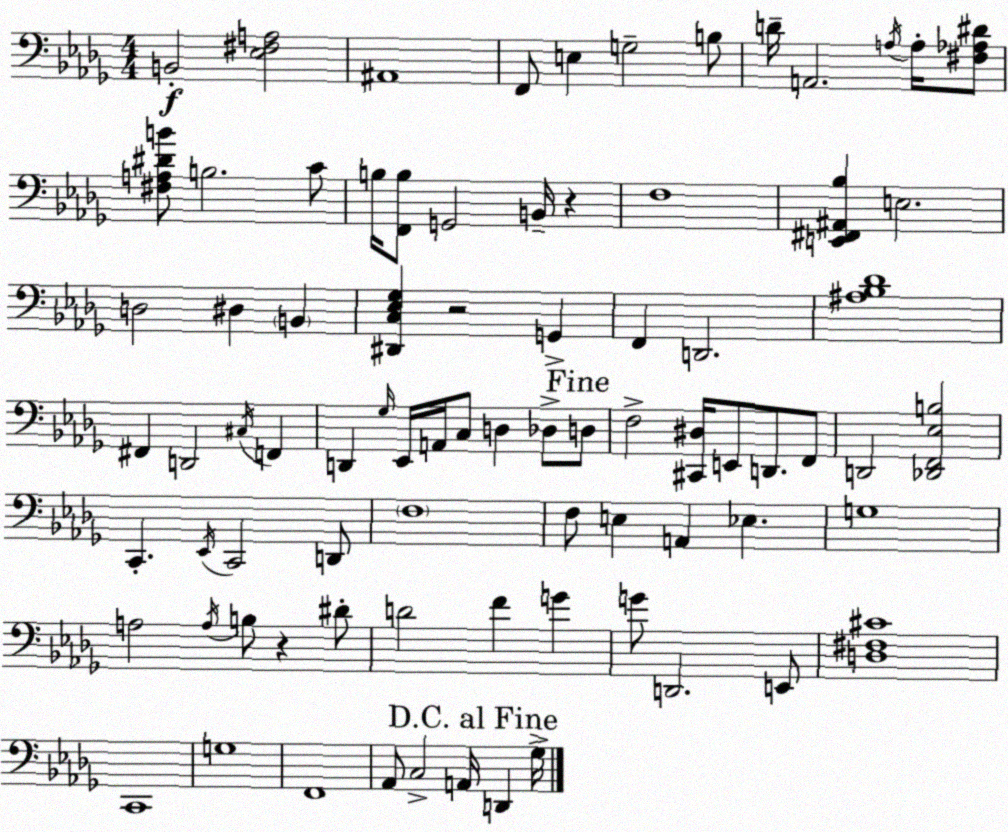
X:1
T:
M:4/4
L:1/8
K:Bbm clef=bass
!f!.=B,,4 [E,^F,=A,]4 | ^A,,8 | F,, =E,2 !tenuto!=G,4 =B, | !tenuto!=D/2 =A,,6 {/=A,/2} .=A,/2 [^F,_A,^D] |
[^F,=A,^D=B] =B,6 C | =B,/2 [F,,=B,] =G,,4 !tenuto!=B,,/2 z2 | F,8 | [=E,,^F,,^A,,B,]2 =E,6 |
=D,4 ^D,2 =B,,2 | [^D,,C,E,G,]2 z4 !accent!=G,,2 | F,,2 =D,,6 | [^A,B,D]8 |
^F,,2 =D,,4 {/^C,/2} =F,,2 | =D,,2 {G,/2} E,,/2 =A,,/2 C, =D,2 !accent!_D, =D, "^Fine"| !accent!F,4 [^C,,^D,]/2 =E,, =D,,3/2 F,, | =D,,4 [_D,,F,,E,=B,]4 |
.C,,3 {/E,,/2} C,,4 =D,, | F,8 | F, =E,2 =A,,2 _E,3 | =G,8 |
=A,4 {/=A,/2} =B, z2 .^D | =D4 F2 =G2 | =G =D,,6 =E,, | [=D,^F,^C]8 |
C,,8 | =G,8 | F,,8 | A,, !accent!C,4 =A,,/2 =D,,2 !accent!G,/2 "^D.C. al Fine"|]